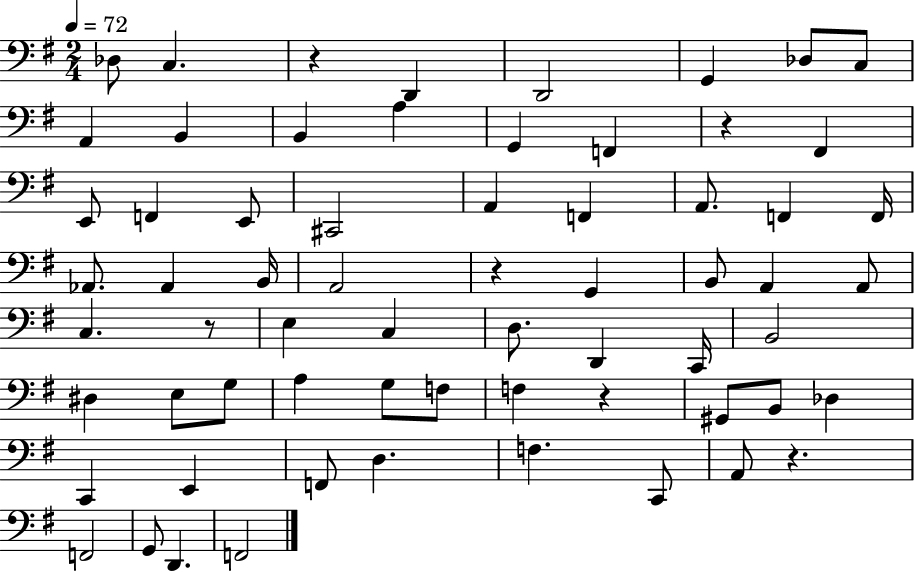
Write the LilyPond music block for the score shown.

{
  \clef bass
  \numericTimeSignature
  \time 2/4
  \key g \major
  \tempo 4 = 72
  des8 c4. | r4 d,4 | d,2 | g,4 des8 c8 | \break a,4 b,4 | b,4 a4 | g,4 f,4 | r4 fis,4 | \break e,8 f,4 e,8 | cis,2 | a,4 f,4 | a,8. f,4 f,16 | \break aes,8. aes,4 b,16 | a,2 | r4 g,4 | b,8 a,4 a,8 | \break c4. r8 | e4 c4 | d8. d,4 c,16 | b,2 | \break dis4 e8 g8 | a4 g8 f8 | f4 r4 | gis,8 b,8 des4 | \break c,4 e,4 | f,8 d4. | f4. c,8 | a,8 r4. | \break f,2 | g,8 d,4. | f,2 | \bar "|."
}